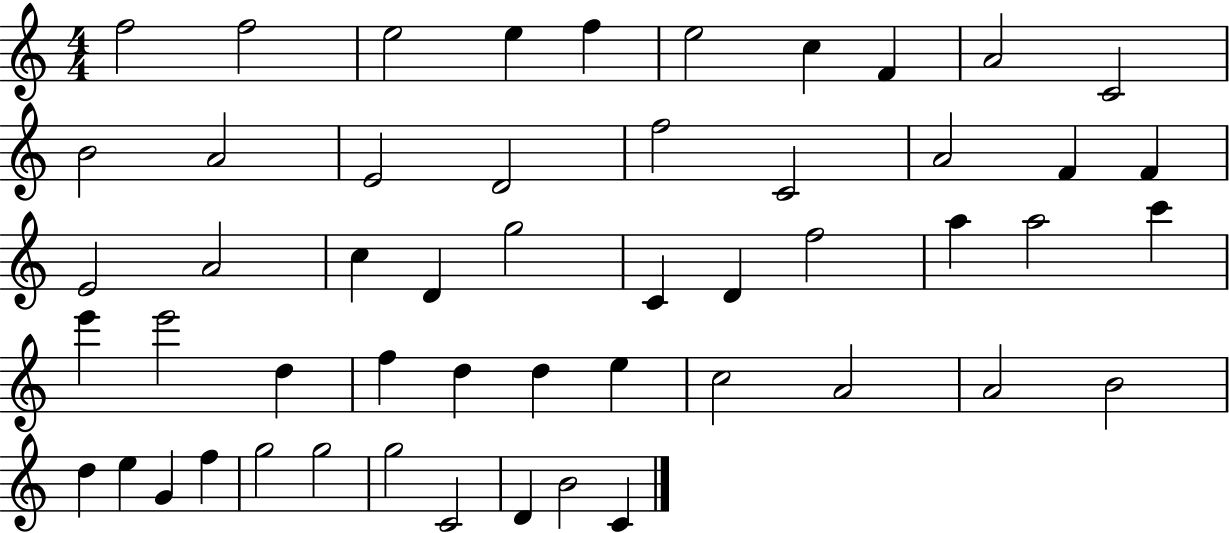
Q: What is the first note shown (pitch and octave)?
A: F5